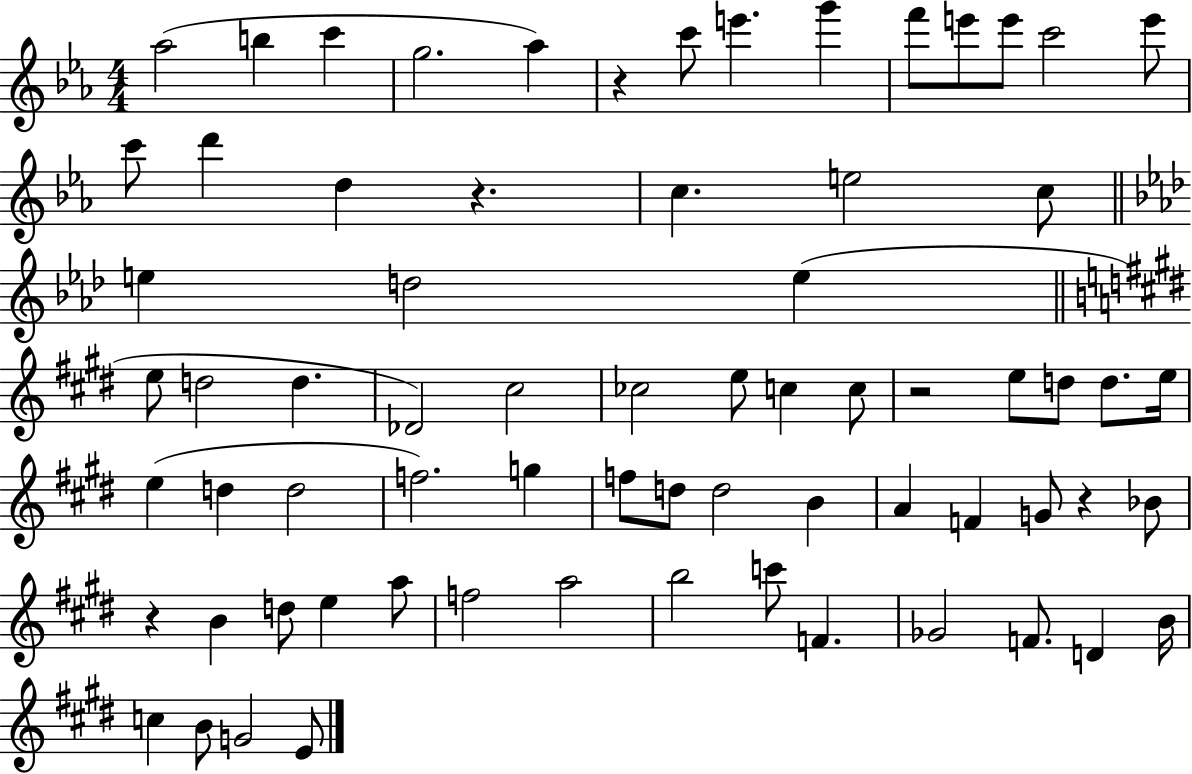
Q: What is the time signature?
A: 4/4